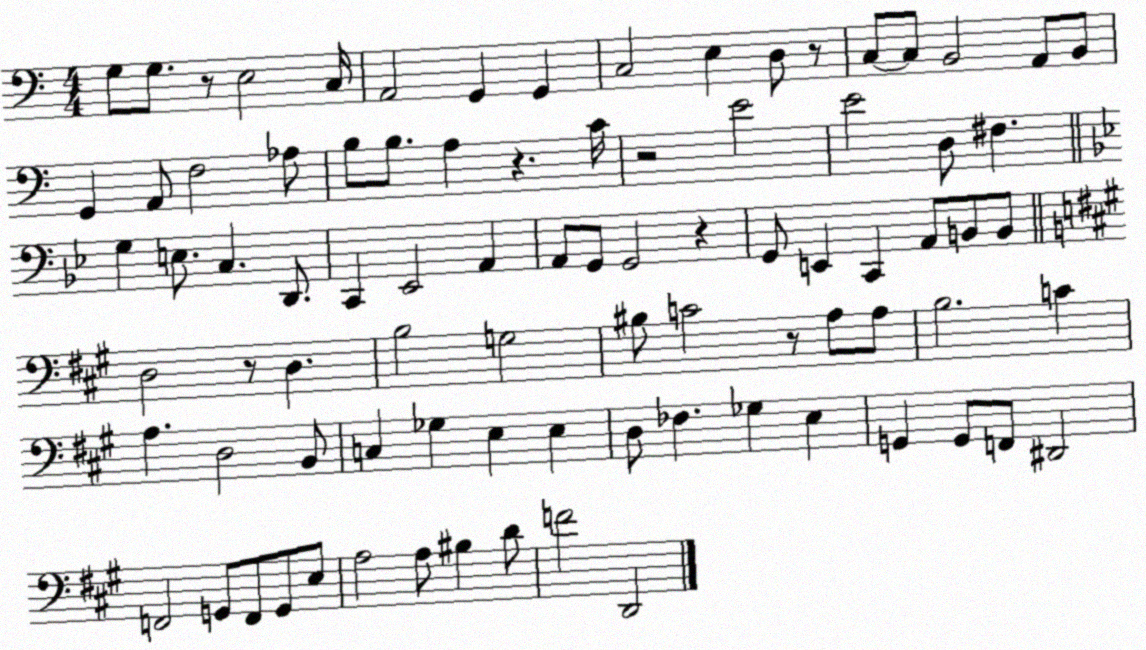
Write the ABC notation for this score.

X:1
T:
M:4/4
L:1/8
K:C clef=bass
G, G,3/2 z E,4 C,/2 | A,,4 G,,2 G,,2 | C,4 E,2 D, z | C,- C, B,,4 A,, B,, |
G,,2 A,, F,4 _A, | B, B,3/2 A,2 z3 C/2 | z4 E4 | E4 D, ^F,3 ||
K:Gm clef=bass
G,2 =E,3/2 C,3 D,,3/2 | C,,2 E,,4 A,,2 | A,, G,, G,,4 z2 | G,, =E,,2 C,,2 A,, =B,, =B,, ||
K:A clef=bass
D,4 z D,3 | B,4 =G,4 | ^B, =C4 z A, A, | B,6 =C2 |
A,3 D,4 B,, | =C,2 _G,2 E,2 E,2 | D, _F,3 _G,2 E,2 | =G,,2 =G,, =F,, ^D,,4 |
=F,,4 =G,, =F,, =G,, E, | A,4 A, ^B,2 D | =F4 D,,4 |]